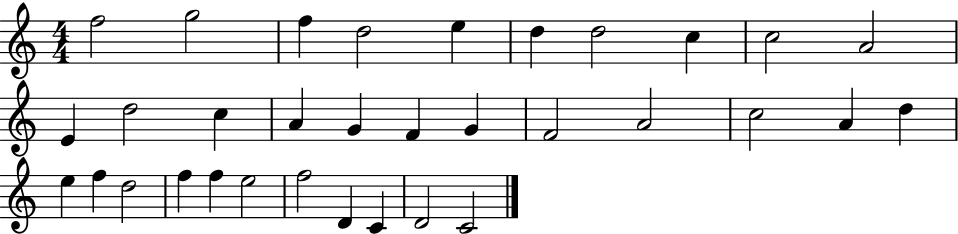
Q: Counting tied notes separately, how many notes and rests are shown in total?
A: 33